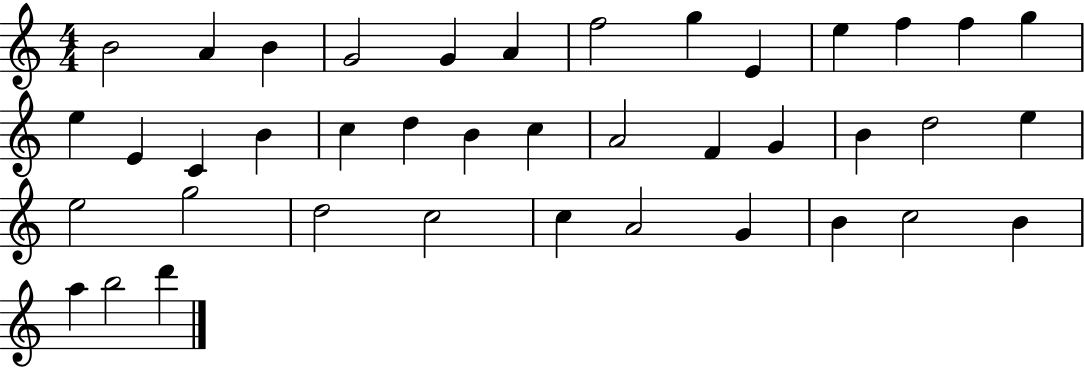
X:1
T:
M:4/4
L:1/8
K:C
B4 A2 B2 | G4 G2 A2 | f4 g2 E2 | e2 f2 f2 g2 |
e2 E2 C2 B2 | c2 d2 B2 c2 | A4 F2 G2 | B2 d4 e2 |
e4 g4 | d4 c4 | c2 A4 G2 | B2 c4 B2 |
a2 b4 d'2 |]